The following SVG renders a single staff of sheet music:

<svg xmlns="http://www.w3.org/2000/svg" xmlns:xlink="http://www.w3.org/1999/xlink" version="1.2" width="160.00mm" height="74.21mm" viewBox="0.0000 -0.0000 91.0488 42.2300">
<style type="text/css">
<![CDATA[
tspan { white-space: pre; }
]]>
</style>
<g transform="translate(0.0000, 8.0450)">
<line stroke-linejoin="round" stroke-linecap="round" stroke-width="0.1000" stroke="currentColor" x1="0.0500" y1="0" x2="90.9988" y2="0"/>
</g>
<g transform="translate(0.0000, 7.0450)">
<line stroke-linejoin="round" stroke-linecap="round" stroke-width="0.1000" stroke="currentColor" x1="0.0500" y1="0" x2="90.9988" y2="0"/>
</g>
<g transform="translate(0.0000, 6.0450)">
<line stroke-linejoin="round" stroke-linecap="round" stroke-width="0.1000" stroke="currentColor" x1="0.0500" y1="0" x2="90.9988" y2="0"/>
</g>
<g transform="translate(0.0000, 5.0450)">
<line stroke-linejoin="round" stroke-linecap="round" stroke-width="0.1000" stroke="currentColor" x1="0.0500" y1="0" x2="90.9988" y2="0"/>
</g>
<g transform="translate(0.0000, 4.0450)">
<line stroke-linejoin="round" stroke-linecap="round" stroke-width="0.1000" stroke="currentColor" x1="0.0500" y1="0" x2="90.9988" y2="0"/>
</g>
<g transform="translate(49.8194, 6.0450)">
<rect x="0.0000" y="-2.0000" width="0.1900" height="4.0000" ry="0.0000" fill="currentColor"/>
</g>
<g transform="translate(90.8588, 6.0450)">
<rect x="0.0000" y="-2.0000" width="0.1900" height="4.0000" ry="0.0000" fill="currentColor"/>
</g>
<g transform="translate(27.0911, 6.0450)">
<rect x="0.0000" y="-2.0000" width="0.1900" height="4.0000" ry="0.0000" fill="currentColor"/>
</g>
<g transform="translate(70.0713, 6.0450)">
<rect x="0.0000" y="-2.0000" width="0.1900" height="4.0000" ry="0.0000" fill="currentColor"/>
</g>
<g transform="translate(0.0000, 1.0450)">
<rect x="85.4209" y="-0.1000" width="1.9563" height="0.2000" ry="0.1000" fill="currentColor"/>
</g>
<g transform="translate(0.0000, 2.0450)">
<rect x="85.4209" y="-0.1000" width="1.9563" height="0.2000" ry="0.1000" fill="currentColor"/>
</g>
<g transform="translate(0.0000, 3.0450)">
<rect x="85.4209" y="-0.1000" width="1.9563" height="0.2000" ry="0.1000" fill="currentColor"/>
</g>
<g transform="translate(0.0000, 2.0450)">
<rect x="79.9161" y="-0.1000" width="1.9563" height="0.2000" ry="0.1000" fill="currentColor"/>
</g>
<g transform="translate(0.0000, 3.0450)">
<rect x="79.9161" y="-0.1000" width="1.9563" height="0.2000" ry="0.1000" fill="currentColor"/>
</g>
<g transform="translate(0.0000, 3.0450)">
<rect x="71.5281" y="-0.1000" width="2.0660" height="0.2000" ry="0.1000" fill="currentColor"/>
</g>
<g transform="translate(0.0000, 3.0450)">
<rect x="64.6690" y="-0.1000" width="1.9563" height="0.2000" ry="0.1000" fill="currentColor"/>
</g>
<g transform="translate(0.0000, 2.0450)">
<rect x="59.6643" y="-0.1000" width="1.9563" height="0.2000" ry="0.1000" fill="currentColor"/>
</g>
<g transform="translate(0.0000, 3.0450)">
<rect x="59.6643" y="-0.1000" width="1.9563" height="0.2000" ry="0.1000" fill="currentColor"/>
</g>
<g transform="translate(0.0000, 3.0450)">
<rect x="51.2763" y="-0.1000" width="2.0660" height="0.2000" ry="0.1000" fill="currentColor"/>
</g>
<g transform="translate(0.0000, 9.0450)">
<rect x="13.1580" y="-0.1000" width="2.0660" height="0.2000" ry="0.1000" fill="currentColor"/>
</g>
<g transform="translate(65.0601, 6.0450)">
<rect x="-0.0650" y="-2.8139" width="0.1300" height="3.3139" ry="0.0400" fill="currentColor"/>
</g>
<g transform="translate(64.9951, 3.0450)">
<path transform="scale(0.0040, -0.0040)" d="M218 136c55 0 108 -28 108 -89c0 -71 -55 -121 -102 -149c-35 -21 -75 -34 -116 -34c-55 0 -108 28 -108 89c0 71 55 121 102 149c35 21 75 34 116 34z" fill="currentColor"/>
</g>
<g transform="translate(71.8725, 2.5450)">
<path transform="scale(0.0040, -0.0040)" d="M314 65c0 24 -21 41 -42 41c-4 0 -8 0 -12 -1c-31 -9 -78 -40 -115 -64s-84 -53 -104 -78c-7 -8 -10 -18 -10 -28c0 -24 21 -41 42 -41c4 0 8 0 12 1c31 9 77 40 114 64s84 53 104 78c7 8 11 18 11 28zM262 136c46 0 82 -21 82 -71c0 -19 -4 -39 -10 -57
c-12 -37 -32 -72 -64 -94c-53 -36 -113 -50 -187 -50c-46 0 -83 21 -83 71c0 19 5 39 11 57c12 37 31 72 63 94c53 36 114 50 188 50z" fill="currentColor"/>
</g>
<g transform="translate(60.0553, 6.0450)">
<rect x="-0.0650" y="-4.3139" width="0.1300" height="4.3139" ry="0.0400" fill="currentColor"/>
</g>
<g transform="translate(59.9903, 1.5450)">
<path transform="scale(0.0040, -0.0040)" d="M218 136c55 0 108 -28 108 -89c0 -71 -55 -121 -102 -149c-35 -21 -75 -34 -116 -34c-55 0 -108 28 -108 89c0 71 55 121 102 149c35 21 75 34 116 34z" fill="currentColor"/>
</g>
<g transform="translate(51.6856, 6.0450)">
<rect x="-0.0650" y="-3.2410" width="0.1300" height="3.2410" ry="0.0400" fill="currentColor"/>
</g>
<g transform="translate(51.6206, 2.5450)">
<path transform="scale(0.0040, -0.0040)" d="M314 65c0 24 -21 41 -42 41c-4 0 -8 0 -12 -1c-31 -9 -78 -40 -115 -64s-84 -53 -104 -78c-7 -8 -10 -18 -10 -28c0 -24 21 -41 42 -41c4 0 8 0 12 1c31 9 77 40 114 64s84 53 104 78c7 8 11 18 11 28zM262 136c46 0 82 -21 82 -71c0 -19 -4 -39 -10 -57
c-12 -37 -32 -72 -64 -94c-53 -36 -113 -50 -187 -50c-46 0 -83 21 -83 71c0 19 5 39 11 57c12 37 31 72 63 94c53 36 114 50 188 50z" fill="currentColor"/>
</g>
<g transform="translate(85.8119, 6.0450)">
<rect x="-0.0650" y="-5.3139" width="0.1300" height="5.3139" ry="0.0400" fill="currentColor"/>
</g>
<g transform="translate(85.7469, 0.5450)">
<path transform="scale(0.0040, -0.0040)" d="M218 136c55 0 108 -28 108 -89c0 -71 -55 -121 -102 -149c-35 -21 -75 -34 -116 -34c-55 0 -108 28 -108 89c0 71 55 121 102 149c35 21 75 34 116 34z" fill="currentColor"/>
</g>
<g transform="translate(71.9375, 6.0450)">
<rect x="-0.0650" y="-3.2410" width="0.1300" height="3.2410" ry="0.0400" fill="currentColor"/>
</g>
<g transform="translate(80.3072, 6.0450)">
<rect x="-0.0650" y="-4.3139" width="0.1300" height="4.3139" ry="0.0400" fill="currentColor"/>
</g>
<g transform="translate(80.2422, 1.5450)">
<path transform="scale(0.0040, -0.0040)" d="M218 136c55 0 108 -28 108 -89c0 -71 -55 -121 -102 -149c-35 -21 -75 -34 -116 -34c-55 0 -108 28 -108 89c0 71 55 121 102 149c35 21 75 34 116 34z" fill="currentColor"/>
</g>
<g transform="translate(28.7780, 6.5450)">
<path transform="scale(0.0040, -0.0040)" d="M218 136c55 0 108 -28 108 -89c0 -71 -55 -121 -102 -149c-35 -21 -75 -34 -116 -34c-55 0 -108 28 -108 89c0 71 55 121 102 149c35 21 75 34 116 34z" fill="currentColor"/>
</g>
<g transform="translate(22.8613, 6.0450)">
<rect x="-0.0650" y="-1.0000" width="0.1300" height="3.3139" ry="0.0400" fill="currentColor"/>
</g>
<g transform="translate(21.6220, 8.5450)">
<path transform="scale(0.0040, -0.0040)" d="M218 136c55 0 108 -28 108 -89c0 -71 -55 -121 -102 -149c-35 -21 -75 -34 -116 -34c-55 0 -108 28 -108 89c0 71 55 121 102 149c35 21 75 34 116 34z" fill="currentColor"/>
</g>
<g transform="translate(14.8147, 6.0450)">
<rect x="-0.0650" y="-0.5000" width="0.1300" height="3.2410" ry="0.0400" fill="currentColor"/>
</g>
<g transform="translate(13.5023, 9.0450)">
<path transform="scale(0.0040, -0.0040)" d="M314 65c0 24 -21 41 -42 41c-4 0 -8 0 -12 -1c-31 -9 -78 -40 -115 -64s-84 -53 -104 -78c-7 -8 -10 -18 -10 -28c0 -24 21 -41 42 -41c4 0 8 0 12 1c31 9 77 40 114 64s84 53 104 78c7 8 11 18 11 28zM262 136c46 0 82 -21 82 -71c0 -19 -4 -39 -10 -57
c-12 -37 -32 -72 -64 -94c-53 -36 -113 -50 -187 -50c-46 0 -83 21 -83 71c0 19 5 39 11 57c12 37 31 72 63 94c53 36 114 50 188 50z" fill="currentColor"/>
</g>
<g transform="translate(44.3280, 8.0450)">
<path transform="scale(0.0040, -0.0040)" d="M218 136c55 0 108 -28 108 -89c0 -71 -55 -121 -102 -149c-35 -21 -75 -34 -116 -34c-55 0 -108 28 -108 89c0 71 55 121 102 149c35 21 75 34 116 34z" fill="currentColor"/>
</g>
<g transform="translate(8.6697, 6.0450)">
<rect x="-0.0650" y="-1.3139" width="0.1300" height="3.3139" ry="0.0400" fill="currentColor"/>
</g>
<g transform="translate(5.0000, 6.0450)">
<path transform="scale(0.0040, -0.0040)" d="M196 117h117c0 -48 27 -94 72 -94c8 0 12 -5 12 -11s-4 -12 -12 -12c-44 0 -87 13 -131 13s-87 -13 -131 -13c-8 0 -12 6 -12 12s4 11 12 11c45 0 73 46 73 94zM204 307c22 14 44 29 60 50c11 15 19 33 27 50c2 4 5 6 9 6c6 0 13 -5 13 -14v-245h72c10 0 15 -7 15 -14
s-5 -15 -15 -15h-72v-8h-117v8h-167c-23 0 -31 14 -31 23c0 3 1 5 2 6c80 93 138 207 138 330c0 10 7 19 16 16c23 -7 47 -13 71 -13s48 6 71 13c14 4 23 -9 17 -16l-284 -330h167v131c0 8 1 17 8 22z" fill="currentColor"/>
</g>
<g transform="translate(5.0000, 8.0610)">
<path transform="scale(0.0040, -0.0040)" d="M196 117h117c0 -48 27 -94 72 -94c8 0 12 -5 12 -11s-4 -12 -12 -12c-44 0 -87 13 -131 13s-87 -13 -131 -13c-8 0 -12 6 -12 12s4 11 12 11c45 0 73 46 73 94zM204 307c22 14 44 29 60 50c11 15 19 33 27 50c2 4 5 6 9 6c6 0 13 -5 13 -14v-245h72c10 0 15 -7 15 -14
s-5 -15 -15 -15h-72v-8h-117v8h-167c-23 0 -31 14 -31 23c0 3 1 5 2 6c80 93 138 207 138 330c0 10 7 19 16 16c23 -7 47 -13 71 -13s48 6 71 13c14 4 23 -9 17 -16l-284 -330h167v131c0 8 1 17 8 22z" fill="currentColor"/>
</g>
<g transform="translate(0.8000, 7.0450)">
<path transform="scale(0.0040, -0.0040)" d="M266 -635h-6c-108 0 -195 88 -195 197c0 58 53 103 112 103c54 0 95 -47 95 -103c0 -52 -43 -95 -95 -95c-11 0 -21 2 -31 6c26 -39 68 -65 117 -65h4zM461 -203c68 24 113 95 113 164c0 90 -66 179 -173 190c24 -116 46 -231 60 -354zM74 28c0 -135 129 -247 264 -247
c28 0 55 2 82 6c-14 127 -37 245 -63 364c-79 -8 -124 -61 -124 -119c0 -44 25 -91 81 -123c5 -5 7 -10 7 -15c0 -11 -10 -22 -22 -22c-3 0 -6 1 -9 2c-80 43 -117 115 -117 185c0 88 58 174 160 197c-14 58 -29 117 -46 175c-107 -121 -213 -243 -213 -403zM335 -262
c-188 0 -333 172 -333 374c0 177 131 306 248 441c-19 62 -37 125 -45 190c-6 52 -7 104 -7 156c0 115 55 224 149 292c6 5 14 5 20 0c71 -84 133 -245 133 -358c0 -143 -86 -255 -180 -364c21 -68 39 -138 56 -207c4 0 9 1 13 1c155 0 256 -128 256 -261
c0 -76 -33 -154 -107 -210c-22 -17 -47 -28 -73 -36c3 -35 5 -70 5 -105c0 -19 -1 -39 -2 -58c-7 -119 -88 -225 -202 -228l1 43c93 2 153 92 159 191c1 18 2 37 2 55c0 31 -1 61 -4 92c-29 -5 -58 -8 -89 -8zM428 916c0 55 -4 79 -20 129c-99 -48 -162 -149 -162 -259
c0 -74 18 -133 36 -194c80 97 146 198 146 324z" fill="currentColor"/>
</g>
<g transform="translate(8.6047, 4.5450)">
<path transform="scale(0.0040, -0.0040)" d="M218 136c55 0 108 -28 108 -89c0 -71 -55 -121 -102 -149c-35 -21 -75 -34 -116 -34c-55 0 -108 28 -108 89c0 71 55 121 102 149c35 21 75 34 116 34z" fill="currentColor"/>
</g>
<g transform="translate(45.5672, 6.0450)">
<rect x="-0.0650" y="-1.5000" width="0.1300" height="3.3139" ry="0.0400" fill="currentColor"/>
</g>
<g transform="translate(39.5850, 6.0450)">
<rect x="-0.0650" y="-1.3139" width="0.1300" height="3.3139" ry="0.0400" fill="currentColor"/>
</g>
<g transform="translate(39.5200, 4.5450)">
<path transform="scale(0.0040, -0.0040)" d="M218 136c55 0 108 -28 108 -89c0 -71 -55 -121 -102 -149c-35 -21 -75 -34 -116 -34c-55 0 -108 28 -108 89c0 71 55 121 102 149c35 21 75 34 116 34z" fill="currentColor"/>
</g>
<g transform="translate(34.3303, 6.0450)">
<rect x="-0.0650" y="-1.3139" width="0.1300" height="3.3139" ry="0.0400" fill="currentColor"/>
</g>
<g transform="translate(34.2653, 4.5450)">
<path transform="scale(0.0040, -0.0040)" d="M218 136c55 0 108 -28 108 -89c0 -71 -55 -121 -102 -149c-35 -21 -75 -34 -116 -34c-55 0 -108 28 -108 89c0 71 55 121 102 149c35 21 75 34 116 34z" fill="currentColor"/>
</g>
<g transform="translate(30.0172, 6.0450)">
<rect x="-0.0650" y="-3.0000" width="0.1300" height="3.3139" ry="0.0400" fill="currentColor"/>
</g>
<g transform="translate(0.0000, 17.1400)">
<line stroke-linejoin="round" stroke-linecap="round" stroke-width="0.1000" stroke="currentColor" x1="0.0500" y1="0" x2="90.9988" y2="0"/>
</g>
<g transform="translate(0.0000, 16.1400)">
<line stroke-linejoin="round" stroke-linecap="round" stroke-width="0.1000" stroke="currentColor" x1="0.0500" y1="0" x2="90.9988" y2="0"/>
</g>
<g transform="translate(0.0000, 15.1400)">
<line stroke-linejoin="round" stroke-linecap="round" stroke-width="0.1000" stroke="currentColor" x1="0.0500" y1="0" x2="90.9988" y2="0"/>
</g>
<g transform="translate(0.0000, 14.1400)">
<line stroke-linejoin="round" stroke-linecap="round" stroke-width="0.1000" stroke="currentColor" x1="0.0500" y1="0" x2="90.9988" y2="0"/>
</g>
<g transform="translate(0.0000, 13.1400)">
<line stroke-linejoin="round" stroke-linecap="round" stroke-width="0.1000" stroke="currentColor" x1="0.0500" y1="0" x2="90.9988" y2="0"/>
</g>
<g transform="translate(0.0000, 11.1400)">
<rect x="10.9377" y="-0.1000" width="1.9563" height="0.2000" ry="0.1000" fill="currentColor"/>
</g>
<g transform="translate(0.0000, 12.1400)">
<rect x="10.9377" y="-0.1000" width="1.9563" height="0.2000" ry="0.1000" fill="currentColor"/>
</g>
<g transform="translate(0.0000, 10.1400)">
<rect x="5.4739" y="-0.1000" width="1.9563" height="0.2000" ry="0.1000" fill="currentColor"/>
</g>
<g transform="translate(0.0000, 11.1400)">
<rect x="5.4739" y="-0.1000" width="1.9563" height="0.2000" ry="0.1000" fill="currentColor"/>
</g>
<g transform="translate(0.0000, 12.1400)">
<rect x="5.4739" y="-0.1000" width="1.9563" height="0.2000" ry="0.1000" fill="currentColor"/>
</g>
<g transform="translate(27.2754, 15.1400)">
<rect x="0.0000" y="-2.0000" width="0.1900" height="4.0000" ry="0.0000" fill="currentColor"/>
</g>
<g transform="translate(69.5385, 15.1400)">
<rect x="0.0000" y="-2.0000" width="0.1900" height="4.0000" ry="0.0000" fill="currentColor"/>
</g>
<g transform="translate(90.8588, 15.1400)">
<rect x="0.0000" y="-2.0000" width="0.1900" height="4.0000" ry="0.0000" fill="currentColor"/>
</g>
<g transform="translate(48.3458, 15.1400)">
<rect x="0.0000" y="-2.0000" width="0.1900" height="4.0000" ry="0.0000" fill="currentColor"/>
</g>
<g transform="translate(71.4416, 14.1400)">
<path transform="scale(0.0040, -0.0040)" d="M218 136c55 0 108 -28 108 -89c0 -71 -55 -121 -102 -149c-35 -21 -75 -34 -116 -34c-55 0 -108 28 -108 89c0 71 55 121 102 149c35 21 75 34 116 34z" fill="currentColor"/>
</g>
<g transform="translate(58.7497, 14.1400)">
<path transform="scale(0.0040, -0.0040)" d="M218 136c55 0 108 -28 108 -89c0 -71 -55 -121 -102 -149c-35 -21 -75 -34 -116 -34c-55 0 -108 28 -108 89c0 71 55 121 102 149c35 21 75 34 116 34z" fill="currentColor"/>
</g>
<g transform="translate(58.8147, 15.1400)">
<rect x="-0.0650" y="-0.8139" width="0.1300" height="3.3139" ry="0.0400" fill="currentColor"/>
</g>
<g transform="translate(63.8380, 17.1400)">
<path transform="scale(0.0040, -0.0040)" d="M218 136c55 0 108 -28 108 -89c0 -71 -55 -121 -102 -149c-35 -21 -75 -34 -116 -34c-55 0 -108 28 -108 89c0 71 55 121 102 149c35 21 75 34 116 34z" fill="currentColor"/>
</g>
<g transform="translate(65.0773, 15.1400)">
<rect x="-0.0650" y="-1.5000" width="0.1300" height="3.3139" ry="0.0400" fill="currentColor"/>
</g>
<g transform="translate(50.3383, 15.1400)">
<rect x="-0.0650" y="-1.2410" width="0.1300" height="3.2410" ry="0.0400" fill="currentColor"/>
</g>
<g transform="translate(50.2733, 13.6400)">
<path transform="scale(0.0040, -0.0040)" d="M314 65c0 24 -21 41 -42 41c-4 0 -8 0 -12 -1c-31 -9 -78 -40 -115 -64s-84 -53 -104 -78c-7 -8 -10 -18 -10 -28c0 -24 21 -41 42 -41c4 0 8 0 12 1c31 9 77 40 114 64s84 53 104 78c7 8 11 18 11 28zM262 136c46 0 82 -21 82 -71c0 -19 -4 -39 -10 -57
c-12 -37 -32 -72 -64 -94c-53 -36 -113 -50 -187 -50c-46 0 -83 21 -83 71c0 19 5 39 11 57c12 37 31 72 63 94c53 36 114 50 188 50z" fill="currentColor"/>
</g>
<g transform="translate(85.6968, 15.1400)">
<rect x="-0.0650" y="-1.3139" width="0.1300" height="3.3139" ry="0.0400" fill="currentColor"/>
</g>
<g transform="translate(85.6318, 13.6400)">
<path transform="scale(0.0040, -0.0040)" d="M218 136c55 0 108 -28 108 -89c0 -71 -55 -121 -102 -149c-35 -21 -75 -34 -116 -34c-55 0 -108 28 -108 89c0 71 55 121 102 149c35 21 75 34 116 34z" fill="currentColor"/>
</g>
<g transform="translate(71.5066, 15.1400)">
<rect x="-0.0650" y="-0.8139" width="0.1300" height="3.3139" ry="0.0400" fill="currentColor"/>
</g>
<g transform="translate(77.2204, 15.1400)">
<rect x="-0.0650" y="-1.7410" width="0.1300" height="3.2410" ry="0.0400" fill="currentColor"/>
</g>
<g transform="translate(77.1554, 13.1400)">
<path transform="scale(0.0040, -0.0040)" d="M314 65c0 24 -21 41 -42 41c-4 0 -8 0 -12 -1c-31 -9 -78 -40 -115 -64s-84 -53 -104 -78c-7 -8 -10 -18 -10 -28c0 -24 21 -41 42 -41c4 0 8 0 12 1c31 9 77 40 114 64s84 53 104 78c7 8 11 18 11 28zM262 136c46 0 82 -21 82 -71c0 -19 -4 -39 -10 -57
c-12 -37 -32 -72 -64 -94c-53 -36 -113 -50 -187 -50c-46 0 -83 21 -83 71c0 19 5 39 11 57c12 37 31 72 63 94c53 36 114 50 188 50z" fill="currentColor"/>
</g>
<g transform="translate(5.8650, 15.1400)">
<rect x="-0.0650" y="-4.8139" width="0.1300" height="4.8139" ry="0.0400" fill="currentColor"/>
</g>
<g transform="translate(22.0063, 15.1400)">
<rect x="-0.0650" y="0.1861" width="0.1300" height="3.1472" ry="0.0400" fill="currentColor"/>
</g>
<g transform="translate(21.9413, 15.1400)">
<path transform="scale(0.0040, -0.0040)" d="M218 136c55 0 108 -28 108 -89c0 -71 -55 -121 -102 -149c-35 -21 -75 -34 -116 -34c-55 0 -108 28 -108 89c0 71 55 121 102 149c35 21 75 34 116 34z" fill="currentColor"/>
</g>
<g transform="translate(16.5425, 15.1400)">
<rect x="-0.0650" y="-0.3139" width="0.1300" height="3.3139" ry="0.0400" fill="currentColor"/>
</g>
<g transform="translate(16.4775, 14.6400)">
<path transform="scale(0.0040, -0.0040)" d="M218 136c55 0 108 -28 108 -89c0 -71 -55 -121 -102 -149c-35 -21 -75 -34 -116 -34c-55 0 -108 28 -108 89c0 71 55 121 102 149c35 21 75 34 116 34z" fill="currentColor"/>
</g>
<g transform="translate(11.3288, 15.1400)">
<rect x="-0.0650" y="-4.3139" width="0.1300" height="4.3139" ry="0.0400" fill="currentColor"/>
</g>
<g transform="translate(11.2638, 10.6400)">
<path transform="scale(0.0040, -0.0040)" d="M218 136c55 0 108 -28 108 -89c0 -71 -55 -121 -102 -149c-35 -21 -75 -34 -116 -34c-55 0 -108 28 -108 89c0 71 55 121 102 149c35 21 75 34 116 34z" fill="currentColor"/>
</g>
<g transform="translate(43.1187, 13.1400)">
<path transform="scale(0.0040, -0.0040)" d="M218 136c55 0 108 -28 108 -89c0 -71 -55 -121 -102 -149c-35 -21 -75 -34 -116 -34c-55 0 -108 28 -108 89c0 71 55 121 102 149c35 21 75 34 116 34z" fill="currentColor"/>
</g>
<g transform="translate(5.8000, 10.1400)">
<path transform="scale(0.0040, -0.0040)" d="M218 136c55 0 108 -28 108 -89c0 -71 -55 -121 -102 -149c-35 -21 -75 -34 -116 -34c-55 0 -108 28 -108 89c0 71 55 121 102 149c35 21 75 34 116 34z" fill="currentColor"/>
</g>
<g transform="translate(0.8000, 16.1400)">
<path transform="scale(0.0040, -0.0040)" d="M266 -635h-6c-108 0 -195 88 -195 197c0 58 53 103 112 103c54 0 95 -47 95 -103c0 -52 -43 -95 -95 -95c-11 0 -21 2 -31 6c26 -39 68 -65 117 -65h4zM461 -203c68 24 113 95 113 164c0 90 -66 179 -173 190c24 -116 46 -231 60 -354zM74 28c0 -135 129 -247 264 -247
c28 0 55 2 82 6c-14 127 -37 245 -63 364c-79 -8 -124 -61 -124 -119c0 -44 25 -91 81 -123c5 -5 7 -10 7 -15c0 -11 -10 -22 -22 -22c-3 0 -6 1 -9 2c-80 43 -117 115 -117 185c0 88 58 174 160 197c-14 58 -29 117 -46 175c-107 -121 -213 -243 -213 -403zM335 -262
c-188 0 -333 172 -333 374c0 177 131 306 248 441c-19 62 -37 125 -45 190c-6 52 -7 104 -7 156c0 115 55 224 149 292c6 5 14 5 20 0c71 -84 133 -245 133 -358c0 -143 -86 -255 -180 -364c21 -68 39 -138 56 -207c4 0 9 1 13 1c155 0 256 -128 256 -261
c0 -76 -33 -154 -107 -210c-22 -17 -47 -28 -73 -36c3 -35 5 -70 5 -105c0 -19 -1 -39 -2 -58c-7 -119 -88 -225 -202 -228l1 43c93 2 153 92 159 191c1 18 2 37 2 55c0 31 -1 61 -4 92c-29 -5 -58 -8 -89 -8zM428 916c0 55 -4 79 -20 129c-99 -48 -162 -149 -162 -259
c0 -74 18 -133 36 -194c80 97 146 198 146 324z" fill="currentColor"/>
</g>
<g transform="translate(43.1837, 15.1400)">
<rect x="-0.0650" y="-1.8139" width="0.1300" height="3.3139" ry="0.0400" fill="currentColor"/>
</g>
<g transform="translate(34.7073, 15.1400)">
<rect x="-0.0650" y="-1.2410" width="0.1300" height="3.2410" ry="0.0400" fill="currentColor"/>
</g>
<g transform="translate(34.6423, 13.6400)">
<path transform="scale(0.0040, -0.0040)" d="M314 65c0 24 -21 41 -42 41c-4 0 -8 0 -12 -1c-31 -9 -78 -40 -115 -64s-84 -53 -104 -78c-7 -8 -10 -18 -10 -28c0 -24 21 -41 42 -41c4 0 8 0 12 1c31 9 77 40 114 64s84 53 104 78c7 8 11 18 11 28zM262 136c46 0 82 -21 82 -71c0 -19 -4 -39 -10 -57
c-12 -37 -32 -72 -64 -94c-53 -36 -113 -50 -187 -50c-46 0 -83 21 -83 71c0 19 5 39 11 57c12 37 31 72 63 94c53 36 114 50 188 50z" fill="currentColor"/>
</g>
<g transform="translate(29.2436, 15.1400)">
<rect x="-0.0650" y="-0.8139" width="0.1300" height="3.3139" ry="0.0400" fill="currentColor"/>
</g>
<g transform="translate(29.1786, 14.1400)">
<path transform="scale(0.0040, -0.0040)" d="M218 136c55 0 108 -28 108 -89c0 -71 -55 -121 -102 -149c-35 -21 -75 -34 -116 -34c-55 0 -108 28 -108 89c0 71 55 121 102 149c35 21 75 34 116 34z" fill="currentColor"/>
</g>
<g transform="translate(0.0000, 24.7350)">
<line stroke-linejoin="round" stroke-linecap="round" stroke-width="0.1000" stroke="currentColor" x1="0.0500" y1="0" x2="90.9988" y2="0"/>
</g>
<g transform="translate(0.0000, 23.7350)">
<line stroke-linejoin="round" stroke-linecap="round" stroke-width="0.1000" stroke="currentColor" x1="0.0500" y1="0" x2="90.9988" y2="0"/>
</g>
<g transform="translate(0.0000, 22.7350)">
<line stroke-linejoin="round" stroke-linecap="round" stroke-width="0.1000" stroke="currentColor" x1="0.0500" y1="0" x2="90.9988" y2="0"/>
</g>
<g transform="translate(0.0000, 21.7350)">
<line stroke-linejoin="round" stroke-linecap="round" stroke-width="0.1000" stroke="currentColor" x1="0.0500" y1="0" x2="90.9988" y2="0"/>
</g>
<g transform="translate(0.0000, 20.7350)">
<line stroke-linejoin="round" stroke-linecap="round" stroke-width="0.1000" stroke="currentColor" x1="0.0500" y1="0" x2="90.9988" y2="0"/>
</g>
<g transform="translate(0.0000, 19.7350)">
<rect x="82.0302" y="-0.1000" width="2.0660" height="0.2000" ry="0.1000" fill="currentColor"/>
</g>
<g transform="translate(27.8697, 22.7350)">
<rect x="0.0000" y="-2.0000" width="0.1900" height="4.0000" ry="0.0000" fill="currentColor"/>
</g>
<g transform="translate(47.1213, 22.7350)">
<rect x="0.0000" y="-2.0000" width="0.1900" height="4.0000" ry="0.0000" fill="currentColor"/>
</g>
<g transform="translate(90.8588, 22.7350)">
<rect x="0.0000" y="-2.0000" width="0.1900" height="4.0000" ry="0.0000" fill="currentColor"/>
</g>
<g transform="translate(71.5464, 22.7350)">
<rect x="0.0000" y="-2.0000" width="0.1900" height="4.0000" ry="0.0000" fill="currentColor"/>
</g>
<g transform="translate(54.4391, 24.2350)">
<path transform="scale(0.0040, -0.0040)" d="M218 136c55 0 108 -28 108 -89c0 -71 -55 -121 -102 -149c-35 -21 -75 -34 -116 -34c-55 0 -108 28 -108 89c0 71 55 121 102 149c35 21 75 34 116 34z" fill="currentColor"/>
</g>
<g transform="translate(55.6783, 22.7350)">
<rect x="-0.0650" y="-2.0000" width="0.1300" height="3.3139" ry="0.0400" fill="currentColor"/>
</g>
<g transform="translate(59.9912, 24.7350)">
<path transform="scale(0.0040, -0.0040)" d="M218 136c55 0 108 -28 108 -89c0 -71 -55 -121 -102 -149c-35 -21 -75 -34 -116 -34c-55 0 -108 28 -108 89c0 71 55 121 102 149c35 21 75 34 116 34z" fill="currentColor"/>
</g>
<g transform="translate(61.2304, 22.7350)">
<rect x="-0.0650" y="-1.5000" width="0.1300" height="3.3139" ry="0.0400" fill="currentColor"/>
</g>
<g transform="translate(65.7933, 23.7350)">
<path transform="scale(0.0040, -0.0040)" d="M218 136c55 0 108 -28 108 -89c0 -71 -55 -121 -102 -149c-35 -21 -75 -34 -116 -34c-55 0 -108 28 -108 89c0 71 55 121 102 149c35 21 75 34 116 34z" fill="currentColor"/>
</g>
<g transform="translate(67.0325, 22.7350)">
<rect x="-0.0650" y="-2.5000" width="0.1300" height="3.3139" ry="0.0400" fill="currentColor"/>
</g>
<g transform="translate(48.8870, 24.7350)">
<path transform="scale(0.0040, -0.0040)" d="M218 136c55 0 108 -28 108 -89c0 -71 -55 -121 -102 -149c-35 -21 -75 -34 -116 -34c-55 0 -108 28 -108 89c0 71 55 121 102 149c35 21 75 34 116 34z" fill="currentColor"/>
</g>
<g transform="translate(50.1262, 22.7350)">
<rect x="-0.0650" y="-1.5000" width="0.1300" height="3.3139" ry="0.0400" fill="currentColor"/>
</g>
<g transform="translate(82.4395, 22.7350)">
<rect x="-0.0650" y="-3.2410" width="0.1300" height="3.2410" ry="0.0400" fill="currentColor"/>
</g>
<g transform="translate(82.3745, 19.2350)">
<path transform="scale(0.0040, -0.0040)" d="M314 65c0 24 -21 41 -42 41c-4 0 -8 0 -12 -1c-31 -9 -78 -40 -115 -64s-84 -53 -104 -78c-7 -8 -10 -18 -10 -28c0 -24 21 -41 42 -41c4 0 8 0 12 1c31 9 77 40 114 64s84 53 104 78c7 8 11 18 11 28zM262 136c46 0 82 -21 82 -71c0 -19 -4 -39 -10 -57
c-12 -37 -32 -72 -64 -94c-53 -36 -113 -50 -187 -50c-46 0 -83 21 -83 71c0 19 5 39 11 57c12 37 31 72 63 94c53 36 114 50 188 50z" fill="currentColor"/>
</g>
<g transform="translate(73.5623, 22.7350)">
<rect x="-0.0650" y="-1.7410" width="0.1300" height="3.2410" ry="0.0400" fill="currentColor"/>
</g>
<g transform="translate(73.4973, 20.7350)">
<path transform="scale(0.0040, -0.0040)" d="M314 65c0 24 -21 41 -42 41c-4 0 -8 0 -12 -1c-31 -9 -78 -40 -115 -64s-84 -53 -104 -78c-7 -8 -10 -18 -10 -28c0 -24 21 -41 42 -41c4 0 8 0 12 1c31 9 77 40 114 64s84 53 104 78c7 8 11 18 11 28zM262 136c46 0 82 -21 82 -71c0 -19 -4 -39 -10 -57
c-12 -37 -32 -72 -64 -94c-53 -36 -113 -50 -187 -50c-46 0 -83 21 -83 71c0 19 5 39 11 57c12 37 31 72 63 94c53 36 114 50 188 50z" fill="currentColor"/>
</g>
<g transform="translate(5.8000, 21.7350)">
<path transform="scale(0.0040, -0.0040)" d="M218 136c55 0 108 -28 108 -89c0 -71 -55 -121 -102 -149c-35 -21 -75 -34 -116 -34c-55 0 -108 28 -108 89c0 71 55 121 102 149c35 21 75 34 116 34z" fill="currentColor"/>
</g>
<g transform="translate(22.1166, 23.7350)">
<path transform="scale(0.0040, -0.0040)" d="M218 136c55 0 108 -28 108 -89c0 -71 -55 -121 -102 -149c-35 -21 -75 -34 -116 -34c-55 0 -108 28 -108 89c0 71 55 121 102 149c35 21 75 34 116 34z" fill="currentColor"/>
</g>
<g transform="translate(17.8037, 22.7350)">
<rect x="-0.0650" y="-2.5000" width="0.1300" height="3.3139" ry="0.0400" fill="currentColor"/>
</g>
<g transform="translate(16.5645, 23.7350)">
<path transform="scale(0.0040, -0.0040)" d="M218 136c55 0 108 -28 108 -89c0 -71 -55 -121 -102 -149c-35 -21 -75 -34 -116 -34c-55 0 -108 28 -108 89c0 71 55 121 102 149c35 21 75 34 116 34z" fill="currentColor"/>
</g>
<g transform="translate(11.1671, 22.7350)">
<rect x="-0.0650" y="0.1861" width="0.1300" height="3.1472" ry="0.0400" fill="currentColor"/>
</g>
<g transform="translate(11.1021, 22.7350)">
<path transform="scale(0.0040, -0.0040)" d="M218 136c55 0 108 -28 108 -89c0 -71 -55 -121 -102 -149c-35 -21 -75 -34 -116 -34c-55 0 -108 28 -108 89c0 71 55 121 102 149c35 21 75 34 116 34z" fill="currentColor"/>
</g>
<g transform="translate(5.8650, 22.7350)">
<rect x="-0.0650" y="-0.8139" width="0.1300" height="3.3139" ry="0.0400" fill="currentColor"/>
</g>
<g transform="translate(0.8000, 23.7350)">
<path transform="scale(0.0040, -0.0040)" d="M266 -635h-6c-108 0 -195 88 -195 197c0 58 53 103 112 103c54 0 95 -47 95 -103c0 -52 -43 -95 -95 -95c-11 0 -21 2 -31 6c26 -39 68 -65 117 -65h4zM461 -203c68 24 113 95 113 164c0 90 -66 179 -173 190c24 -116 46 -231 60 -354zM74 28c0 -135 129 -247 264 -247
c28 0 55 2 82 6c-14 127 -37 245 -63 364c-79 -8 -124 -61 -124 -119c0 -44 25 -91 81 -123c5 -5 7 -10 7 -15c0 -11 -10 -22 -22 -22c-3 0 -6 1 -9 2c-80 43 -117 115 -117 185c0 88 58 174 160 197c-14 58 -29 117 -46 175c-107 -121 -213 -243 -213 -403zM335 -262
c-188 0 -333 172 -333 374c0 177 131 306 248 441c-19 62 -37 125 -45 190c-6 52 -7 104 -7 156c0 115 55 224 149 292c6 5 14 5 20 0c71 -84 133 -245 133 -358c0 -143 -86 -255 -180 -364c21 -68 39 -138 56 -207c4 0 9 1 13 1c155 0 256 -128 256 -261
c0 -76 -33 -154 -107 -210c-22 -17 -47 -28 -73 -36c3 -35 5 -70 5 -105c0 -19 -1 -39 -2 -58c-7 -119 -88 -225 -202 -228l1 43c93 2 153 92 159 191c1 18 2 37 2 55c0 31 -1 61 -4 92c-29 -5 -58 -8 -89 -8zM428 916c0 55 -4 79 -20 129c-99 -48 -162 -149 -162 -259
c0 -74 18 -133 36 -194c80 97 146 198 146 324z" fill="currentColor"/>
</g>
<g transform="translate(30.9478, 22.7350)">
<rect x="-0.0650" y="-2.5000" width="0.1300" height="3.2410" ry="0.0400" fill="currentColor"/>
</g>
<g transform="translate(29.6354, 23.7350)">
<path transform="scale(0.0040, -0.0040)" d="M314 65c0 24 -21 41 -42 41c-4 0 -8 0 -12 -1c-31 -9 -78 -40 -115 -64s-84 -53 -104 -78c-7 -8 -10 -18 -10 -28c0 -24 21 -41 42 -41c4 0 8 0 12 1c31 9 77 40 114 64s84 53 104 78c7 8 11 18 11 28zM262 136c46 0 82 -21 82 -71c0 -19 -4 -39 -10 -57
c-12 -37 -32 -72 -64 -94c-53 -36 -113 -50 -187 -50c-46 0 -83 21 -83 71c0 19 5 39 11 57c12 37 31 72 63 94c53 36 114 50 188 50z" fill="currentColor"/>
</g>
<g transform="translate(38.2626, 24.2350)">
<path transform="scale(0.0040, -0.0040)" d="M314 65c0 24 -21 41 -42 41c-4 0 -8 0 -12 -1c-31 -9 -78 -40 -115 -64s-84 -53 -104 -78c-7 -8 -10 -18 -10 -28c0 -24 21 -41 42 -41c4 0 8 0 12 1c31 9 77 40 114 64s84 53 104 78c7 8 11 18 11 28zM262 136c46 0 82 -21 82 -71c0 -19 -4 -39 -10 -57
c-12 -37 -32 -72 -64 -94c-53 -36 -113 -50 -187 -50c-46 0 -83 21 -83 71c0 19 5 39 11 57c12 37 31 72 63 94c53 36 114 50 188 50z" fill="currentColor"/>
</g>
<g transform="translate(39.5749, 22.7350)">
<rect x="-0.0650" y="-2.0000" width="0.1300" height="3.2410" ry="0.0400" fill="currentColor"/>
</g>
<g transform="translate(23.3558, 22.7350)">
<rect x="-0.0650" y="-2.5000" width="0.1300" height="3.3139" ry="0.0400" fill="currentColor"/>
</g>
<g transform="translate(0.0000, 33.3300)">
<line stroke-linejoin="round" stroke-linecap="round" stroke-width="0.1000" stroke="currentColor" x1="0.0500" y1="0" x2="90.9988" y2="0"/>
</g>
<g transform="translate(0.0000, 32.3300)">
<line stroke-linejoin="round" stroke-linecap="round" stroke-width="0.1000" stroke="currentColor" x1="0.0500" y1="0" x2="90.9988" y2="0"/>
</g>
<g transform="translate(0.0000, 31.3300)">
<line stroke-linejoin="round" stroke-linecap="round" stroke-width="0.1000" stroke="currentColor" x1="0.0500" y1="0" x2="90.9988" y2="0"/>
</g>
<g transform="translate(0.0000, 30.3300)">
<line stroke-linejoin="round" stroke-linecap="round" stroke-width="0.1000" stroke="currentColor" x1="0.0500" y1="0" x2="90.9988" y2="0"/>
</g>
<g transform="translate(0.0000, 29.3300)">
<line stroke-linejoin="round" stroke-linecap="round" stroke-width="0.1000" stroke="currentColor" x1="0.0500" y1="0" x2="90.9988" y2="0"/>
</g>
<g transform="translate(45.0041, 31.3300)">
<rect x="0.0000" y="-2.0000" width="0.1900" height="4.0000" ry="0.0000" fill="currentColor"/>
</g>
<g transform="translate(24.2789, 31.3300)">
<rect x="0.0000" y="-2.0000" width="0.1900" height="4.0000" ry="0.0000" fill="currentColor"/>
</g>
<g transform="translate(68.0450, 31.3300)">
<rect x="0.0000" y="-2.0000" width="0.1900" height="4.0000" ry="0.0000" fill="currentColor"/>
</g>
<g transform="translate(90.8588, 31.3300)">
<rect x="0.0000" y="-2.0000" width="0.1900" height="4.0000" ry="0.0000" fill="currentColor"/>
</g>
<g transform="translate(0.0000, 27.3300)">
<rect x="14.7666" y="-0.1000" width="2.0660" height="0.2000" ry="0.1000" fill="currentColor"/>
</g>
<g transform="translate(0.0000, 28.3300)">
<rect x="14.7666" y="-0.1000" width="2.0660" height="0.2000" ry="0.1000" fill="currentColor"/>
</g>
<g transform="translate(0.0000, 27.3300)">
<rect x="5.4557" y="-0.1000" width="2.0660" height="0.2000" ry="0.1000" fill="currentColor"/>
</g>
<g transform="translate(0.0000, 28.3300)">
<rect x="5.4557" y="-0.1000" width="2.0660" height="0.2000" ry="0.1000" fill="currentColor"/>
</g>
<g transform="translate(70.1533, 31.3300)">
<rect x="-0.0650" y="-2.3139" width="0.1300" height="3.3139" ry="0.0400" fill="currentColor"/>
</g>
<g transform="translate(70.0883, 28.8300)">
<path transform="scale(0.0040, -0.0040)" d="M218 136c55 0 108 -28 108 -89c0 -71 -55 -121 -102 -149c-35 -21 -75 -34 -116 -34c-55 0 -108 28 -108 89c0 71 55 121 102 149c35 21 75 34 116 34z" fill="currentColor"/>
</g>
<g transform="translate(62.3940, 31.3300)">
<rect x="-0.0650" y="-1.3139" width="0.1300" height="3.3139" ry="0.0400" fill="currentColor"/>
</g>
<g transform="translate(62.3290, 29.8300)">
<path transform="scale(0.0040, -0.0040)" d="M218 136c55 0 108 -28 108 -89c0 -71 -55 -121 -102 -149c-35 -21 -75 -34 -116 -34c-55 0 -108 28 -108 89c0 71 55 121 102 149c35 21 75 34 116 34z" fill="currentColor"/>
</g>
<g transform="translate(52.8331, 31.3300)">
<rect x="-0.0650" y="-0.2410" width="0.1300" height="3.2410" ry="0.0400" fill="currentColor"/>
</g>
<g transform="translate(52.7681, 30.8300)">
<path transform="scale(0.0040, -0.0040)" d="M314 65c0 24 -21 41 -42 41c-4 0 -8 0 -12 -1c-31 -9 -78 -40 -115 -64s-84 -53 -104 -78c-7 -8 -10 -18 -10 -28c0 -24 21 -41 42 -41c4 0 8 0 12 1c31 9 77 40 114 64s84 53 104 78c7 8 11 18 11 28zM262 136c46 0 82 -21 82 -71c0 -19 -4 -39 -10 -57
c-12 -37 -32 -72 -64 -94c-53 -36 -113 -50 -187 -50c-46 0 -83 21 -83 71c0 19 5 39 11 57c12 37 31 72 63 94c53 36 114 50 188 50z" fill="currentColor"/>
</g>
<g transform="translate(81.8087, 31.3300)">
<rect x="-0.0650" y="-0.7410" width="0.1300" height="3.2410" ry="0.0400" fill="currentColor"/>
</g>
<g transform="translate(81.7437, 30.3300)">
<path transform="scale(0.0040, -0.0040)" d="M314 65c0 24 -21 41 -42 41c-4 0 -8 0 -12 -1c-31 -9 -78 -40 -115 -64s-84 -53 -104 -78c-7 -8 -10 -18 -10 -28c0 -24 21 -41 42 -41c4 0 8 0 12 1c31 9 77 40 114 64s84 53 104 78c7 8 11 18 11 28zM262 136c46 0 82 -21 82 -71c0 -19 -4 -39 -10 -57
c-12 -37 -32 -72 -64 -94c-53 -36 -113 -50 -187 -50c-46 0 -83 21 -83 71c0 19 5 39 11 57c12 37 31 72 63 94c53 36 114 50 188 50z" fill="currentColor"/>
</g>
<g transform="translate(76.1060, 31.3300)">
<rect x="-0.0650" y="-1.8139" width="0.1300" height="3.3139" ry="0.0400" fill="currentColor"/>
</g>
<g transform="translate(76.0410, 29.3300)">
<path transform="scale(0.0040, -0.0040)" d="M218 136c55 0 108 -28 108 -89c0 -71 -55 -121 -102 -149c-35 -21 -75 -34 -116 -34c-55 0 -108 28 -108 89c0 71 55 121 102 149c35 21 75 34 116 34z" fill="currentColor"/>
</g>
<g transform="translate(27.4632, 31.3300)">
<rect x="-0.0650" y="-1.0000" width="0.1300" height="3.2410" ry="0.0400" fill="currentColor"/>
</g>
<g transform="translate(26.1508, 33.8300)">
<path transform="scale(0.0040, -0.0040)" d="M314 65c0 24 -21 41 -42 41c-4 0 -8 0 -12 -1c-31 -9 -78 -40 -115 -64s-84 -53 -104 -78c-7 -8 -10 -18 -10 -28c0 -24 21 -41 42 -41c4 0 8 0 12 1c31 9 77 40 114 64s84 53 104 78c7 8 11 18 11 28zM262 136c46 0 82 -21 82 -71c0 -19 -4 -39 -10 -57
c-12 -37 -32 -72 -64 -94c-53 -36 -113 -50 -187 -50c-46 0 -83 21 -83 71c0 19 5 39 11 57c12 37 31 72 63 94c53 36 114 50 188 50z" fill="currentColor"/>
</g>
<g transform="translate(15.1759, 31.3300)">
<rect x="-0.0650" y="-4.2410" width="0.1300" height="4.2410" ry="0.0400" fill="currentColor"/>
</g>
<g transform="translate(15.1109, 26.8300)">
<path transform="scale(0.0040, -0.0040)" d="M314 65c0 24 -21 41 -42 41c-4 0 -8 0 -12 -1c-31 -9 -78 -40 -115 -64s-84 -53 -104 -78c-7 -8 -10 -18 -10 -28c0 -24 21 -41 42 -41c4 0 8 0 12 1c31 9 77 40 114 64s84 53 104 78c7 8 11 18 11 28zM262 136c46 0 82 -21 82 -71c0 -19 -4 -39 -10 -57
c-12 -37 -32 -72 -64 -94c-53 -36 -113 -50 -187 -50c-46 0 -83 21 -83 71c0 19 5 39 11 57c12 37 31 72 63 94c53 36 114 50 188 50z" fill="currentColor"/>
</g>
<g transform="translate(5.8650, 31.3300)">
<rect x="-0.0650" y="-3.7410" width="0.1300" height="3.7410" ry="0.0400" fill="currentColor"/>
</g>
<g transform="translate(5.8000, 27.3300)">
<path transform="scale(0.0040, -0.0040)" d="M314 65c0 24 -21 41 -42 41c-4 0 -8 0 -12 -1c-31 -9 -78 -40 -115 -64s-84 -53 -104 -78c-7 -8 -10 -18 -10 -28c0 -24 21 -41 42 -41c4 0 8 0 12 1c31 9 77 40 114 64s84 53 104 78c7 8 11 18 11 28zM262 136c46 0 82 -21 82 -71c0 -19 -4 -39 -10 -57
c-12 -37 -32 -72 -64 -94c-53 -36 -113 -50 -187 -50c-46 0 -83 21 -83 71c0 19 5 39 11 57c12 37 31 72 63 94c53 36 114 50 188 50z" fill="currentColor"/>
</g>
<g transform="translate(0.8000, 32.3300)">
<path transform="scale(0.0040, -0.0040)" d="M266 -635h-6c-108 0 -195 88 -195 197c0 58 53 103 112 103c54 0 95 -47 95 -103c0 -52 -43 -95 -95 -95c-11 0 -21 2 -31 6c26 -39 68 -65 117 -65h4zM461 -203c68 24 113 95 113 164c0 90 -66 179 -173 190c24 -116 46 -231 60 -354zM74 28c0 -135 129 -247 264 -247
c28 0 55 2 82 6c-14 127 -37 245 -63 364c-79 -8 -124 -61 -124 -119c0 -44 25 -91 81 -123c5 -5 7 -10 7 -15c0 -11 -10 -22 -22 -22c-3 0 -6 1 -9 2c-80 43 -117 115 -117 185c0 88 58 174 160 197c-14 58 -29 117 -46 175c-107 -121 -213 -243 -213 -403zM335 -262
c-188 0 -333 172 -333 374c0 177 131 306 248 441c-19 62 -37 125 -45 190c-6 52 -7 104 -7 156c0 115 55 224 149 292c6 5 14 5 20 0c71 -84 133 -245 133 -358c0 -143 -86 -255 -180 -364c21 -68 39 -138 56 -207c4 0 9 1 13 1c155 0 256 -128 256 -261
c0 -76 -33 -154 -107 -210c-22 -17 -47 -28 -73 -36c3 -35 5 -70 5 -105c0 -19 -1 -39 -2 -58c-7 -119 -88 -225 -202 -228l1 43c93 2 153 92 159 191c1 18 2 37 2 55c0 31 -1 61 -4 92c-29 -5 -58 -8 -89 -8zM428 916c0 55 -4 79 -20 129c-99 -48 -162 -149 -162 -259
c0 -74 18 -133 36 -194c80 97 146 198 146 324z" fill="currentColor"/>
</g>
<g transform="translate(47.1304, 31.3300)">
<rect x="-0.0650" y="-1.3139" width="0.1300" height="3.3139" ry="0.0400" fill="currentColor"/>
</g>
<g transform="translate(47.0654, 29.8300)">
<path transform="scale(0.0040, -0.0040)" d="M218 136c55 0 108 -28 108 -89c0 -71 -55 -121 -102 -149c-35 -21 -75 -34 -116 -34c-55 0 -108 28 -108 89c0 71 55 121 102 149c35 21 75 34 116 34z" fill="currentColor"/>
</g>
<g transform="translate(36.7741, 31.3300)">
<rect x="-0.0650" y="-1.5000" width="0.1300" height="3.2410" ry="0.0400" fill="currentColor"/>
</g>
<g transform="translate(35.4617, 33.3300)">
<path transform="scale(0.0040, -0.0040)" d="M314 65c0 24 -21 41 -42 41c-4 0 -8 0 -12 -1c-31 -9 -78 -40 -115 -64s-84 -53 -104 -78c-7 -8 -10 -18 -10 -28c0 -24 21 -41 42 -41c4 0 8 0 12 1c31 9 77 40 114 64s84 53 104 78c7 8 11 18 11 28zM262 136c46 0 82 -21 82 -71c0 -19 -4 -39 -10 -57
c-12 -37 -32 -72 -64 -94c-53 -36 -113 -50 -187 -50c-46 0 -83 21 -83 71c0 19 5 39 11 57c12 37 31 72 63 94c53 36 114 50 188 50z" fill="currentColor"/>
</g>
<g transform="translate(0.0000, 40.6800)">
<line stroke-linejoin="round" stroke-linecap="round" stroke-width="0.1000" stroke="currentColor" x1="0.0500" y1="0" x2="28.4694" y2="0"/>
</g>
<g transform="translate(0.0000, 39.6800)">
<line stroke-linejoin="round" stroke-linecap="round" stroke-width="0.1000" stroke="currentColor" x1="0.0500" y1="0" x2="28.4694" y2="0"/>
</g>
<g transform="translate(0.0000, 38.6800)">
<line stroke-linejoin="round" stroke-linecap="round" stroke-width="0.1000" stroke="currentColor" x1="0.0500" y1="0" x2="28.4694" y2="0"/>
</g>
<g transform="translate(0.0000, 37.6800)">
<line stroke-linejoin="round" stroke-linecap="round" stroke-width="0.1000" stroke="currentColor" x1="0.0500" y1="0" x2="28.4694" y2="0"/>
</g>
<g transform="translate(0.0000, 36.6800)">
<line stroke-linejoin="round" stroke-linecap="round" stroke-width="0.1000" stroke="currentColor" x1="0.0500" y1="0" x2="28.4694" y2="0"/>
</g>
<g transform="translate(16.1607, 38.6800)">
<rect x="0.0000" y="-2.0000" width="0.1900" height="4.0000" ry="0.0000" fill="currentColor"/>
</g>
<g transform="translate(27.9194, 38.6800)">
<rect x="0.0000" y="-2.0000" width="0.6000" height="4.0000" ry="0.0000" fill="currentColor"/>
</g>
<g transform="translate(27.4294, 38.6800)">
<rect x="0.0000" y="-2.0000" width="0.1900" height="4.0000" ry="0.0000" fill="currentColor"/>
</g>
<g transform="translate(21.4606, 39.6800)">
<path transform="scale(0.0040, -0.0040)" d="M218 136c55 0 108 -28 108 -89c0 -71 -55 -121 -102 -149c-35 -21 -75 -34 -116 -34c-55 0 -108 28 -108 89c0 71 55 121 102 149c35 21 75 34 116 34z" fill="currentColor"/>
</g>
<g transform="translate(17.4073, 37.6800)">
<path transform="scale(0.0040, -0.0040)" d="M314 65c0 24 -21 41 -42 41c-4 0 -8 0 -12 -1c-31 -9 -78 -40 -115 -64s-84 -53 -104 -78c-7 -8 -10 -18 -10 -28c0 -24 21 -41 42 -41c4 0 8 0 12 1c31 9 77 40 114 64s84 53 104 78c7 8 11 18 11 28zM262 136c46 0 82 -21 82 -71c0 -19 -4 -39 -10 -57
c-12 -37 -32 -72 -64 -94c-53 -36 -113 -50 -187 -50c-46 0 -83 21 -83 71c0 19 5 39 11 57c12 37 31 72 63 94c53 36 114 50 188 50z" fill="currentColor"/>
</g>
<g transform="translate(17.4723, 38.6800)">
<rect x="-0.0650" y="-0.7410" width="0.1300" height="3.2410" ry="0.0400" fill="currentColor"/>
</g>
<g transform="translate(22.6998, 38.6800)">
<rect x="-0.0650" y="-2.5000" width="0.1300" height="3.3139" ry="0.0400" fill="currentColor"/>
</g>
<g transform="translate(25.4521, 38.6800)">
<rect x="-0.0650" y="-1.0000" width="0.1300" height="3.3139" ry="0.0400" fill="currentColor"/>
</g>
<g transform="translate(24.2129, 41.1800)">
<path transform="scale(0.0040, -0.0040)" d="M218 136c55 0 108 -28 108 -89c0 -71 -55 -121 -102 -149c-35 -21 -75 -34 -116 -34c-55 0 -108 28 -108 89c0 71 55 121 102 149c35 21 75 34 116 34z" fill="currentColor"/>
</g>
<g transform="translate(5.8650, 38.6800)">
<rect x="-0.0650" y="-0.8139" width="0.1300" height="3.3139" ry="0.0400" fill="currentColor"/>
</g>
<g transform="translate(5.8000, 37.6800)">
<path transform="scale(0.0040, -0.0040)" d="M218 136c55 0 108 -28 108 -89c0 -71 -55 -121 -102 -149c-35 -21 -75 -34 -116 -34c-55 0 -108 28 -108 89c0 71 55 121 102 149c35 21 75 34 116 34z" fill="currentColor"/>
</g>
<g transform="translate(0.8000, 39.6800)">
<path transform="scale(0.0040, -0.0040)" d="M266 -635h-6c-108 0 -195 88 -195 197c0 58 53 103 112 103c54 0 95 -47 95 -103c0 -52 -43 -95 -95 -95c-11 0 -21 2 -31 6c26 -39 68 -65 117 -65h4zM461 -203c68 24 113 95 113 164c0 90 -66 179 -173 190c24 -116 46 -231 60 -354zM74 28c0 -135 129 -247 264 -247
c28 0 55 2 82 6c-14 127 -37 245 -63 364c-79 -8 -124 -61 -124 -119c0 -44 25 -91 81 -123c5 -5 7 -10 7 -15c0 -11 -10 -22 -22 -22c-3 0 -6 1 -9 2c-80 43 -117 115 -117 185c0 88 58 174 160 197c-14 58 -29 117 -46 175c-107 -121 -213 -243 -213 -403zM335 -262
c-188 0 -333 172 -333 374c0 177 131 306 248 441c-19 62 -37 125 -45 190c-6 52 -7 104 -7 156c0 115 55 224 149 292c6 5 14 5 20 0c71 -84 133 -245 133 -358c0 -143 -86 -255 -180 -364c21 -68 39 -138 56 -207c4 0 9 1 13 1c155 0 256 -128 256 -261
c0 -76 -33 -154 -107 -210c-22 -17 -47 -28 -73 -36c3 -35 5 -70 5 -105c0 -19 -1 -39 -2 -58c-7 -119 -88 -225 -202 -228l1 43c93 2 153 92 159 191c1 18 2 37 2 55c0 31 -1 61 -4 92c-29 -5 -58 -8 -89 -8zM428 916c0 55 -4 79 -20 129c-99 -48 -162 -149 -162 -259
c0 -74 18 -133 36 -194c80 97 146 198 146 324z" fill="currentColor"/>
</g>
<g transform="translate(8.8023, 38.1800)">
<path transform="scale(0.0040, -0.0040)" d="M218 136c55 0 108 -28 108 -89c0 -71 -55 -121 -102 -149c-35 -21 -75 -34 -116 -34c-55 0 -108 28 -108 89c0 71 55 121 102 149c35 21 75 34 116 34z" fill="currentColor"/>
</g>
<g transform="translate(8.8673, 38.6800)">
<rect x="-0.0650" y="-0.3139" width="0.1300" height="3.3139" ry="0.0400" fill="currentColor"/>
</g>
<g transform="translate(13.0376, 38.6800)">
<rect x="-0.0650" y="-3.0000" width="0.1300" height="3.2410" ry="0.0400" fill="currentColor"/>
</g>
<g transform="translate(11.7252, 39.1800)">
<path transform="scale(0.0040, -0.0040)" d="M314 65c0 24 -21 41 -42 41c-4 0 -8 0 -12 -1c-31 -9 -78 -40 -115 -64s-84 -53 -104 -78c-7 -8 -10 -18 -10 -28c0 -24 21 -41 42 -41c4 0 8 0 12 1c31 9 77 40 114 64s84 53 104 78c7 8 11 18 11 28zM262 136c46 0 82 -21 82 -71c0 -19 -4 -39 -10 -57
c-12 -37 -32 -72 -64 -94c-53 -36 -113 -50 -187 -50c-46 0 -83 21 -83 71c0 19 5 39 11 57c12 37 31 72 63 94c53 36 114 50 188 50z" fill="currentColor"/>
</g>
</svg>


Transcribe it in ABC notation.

X:1
T:
M:4/4
L:1/8
K:C
e2 C4 D2 | A2 e2 e2 E2 | b4 d'2 a2 | b4 d'2 f'2 |
e'2 d'2 c2 B2 | d2 e4 f2 | e4 d2 E2 | d2 f4 e2 |
d2 B2 G2 G2 | G4 F4 | E2 F2 E2 G2 | f4 b4 |
c'4 d'4 | D4 E4 | e2 c4 e2 | g2 f2 d4 |
d2 c2 A4 | d4 G2 D2 |]